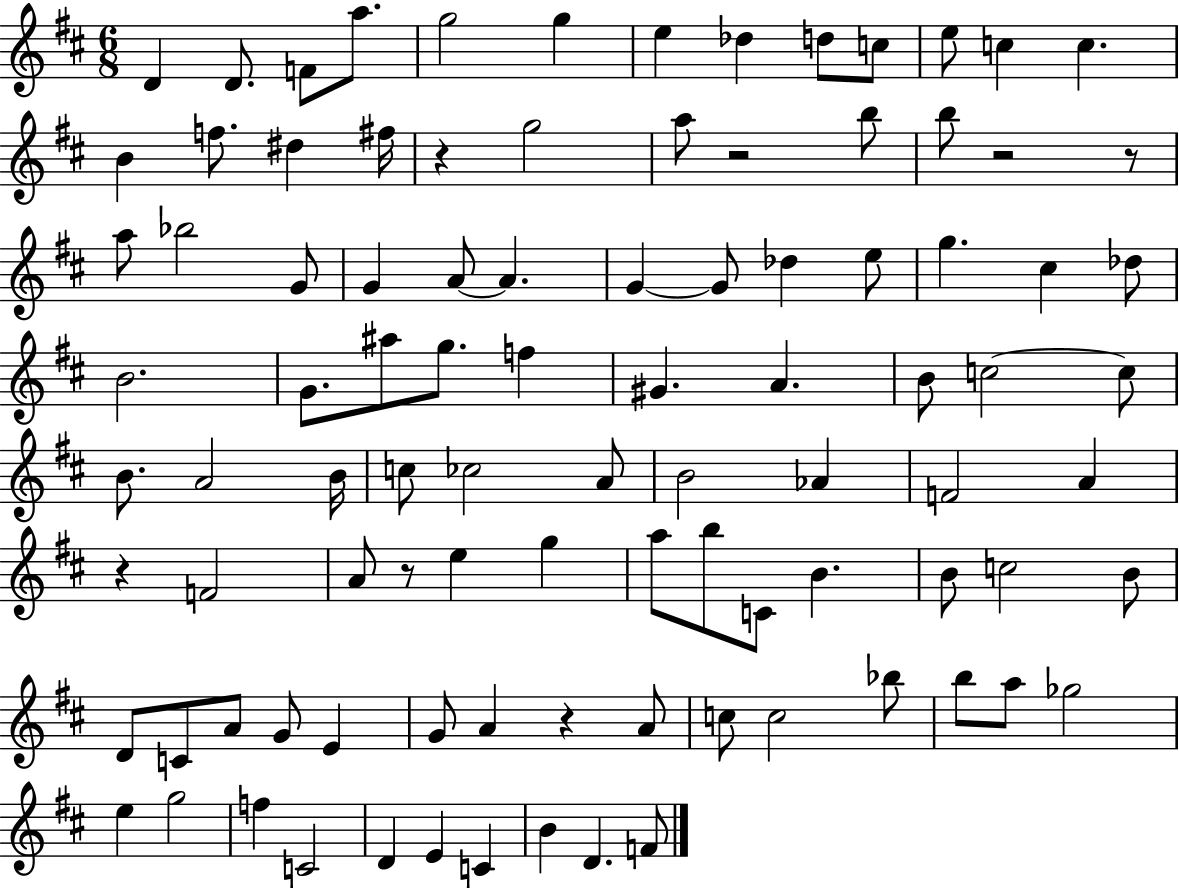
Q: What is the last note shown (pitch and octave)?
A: F4